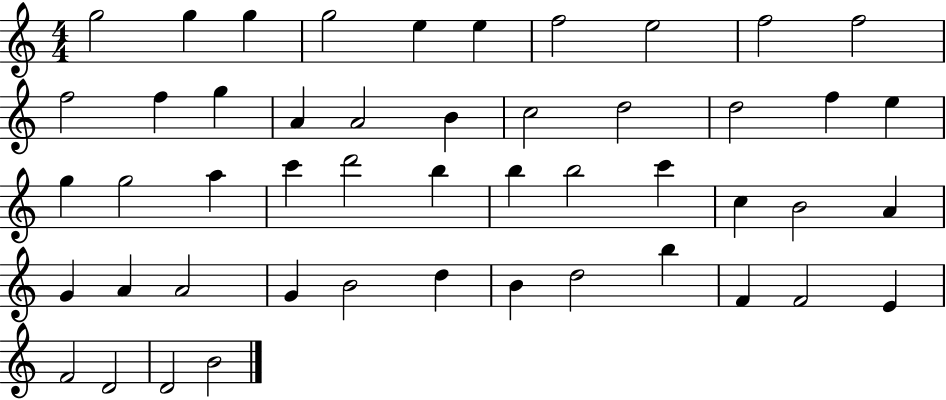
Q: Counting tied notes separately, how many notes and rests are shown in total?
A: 49